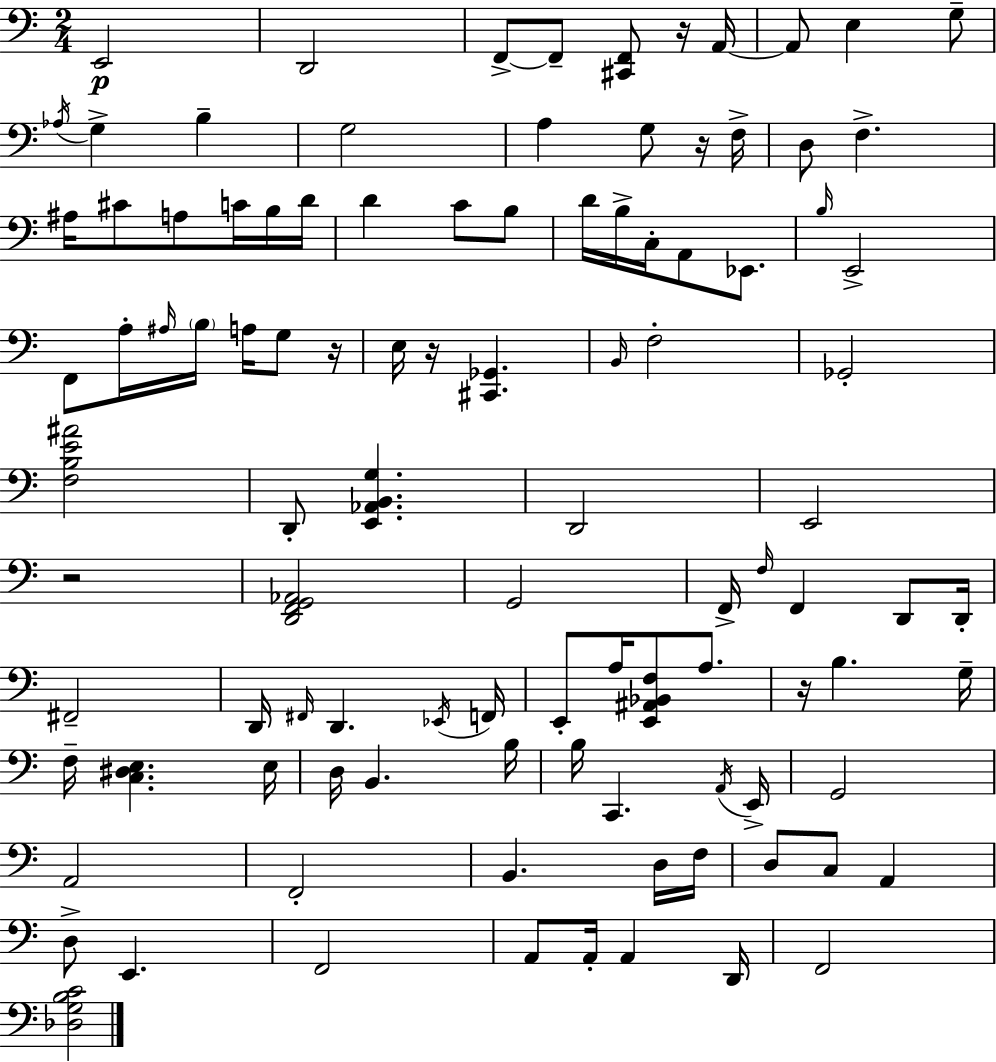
E2/h D2/h F2/e F2/e [C#2,F2]/e R/s A2/s A2/e E3/q G3/e {Ab3/s} G3/q B3/q G3/h A3/q G3/e R/s F3/s D3/e F3/q. A#3/s C#4/e A3/e C4/s B3/s D4/s D4/q C4/e B3/e D4/s B3/s C3/s A2/e Eb2/e. {B3/s} E2/h F2/e A3/s {A#3/s} B3/s A3/s G3/e R/s E3/s R/s [C#2,Gb2]/q. {B2/s} F3/h Gb2/h [F3,B3,E4,A#4]/h D2/e [E2,Ab2,B2,G3]/q. D2/h E2/h R/h [D2,F2,G2,Ab2]/h G2/h F2/s {F3/s} F2/q D2/e D2/s F#2/h D2/s {F#2/s} D2/q. {Eb2/s} F2/s E2/e A3/s [E2,A#2,Bb2,F3]/e A3/e. R/s B3/q. G3/s F3/s [C3,D#3,E3]/q. E3/s D3/s B2/q. B3/s B3/s C2/q. {A2/s} E2/s G2/h A2/h F2/h B2/q. D3/s F3/s D3/e C3/e A2/q D3/e E2/q. F2/h A2/e A2/s A2/q D2/s F2/h [Db3,G3,B3,C4]/h